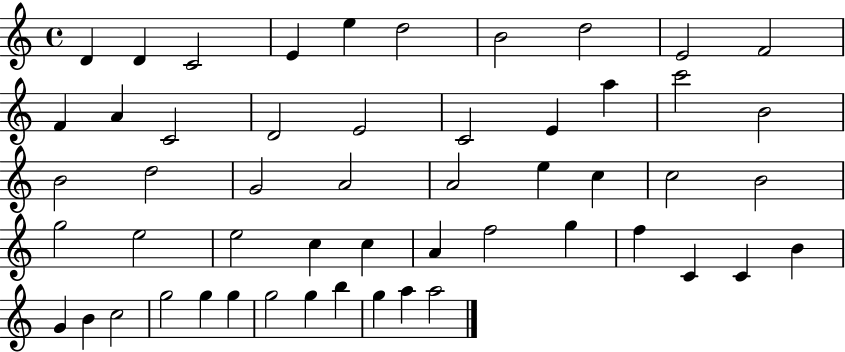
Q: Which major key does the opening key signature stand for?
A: C major